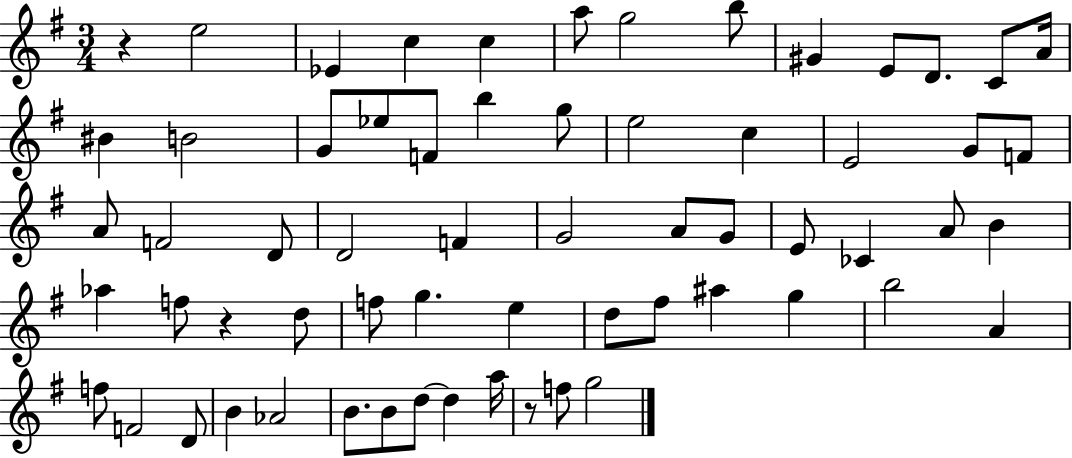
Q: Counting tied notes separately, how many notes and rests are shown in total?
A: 63